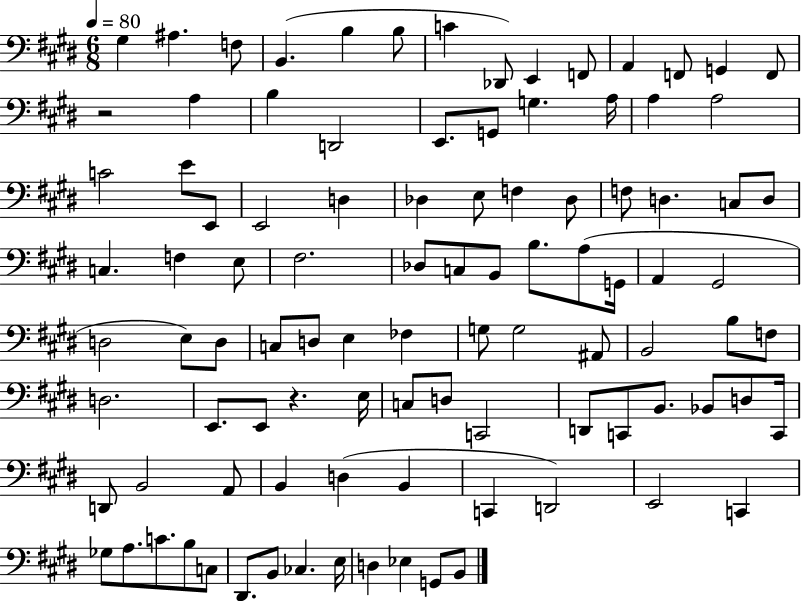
X:1
T:
M:6/8
L:1/8
Q:1/4=80
K:E clef=bass
G,2 ^A,3 =F, | (B,,3 B,2 B, | =C2 _D,,) E,,2 =F,, | A,,2 =F,, =G,,2 =F,, |
z4 A,2 | B,2 =D,,4 | E,,3/2 =G,, =G,3 A,/2 | A,2 A,4 |
=C4 E E,, | E,,4 =D,2 | _D,2 E, =F,2 _D, | =F, =D,3 =C, =D, |
=C,3 =F,2 E, | F,6 | _D, =C, B,, B,3/2 (A, =G,,/2 | A,,2 G,,4 |
=D,4 E,) =D, | =C, =D, E,2 _F,2 | =G, =G,4 ^A,, | B,,4 B, =F, |
=D,6 | E,,3/2 E,, z3 E,/2 | =C, =D, =C,,4 | =D,, =C,, B,,3/2 _B,, =D, =C,,/2 |
=D,, B,,4 A,, | B,,2 (=D,2 B,,2 | =C,,2 =D,,4) | E,,4 =C,,2 |
_G, A,3/2 =C3/2 B, =C, | D,,3/2 B,, _C,3 E,/2 | =D,2 _E,2 =G,, B,, |]